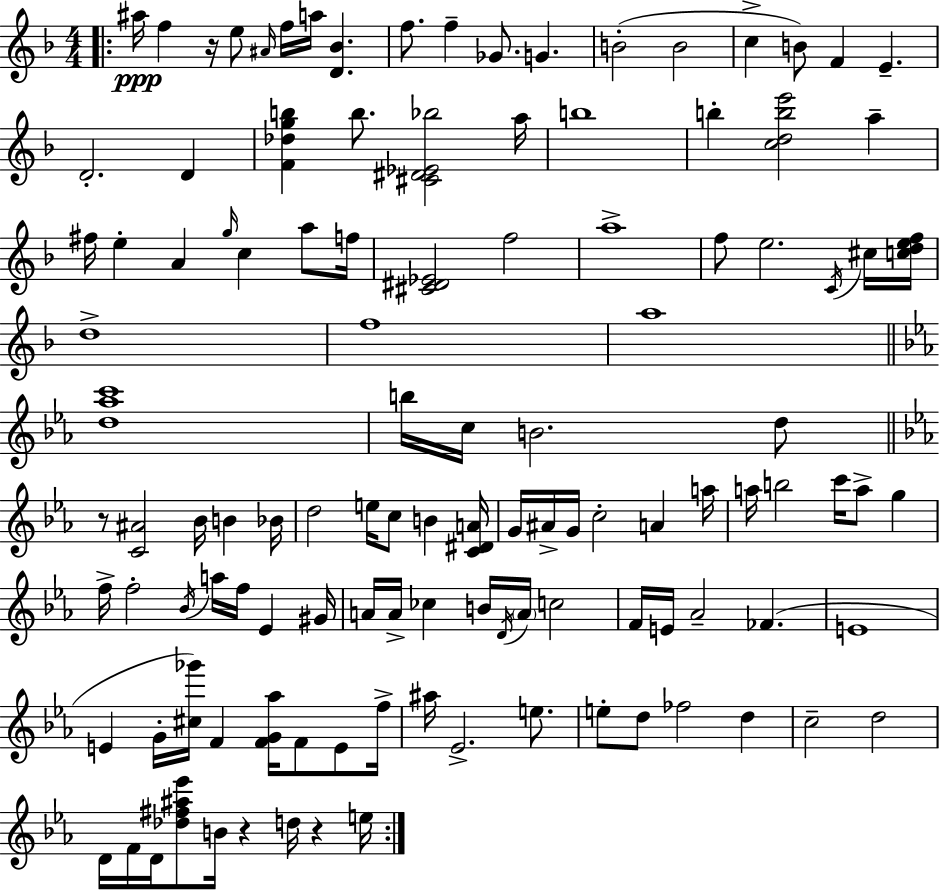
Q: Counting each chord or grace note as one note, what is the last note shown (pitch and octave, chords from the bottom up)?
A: E5